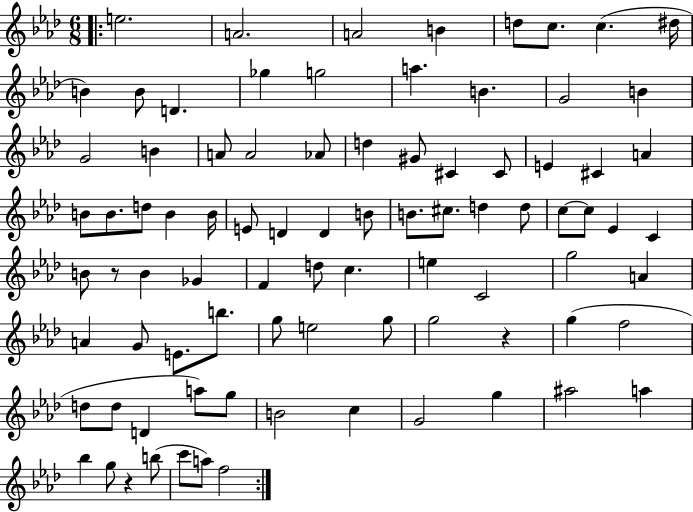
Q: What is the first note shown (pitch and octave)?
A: E5